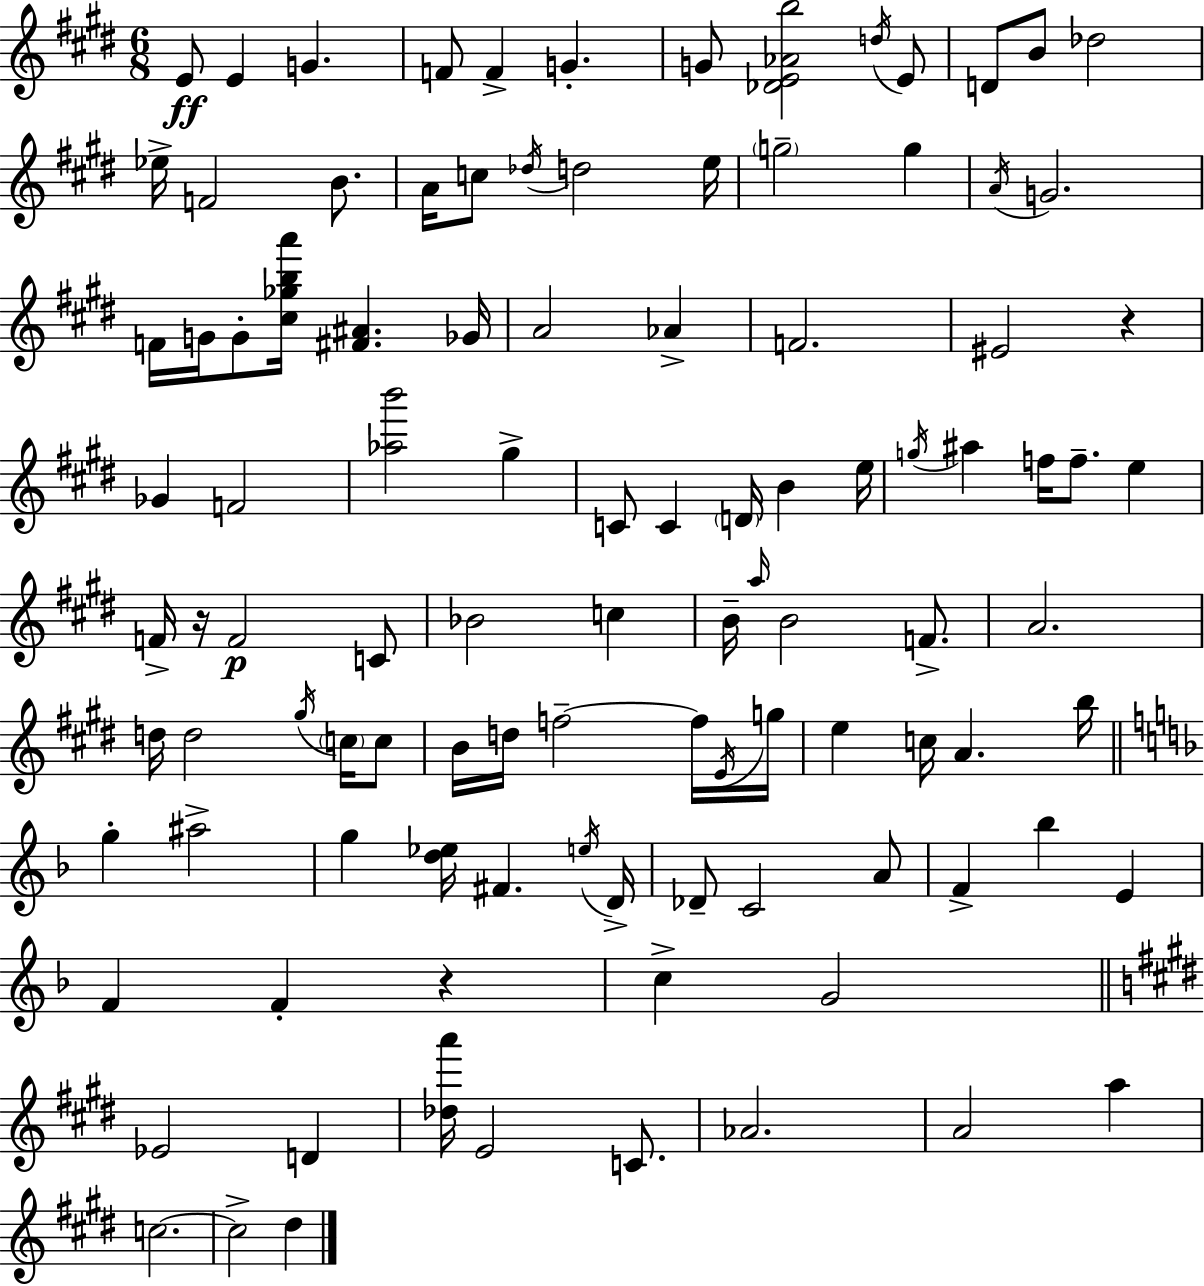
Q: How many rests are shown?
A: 3